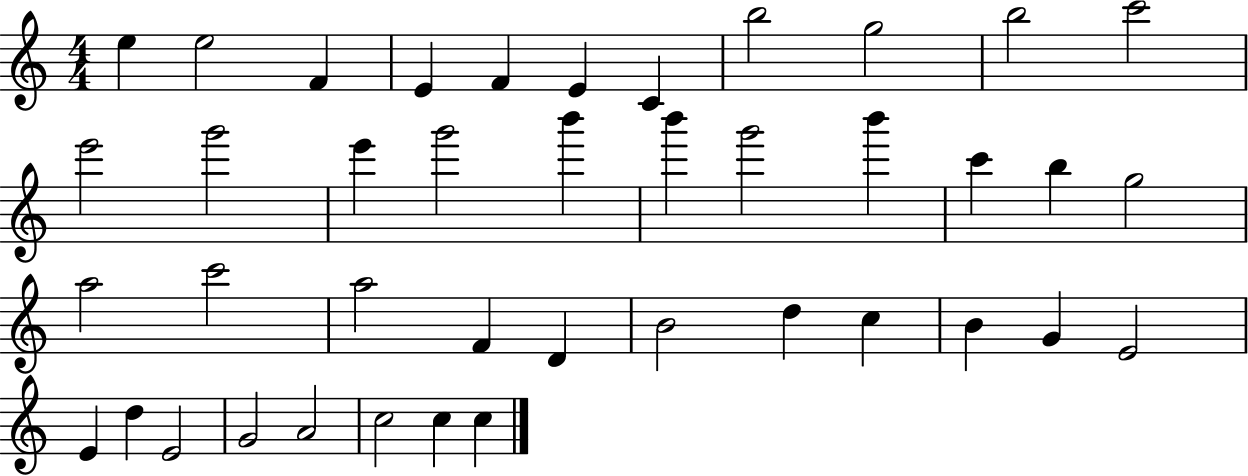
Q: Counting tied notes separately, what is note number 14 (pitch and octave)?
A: E6